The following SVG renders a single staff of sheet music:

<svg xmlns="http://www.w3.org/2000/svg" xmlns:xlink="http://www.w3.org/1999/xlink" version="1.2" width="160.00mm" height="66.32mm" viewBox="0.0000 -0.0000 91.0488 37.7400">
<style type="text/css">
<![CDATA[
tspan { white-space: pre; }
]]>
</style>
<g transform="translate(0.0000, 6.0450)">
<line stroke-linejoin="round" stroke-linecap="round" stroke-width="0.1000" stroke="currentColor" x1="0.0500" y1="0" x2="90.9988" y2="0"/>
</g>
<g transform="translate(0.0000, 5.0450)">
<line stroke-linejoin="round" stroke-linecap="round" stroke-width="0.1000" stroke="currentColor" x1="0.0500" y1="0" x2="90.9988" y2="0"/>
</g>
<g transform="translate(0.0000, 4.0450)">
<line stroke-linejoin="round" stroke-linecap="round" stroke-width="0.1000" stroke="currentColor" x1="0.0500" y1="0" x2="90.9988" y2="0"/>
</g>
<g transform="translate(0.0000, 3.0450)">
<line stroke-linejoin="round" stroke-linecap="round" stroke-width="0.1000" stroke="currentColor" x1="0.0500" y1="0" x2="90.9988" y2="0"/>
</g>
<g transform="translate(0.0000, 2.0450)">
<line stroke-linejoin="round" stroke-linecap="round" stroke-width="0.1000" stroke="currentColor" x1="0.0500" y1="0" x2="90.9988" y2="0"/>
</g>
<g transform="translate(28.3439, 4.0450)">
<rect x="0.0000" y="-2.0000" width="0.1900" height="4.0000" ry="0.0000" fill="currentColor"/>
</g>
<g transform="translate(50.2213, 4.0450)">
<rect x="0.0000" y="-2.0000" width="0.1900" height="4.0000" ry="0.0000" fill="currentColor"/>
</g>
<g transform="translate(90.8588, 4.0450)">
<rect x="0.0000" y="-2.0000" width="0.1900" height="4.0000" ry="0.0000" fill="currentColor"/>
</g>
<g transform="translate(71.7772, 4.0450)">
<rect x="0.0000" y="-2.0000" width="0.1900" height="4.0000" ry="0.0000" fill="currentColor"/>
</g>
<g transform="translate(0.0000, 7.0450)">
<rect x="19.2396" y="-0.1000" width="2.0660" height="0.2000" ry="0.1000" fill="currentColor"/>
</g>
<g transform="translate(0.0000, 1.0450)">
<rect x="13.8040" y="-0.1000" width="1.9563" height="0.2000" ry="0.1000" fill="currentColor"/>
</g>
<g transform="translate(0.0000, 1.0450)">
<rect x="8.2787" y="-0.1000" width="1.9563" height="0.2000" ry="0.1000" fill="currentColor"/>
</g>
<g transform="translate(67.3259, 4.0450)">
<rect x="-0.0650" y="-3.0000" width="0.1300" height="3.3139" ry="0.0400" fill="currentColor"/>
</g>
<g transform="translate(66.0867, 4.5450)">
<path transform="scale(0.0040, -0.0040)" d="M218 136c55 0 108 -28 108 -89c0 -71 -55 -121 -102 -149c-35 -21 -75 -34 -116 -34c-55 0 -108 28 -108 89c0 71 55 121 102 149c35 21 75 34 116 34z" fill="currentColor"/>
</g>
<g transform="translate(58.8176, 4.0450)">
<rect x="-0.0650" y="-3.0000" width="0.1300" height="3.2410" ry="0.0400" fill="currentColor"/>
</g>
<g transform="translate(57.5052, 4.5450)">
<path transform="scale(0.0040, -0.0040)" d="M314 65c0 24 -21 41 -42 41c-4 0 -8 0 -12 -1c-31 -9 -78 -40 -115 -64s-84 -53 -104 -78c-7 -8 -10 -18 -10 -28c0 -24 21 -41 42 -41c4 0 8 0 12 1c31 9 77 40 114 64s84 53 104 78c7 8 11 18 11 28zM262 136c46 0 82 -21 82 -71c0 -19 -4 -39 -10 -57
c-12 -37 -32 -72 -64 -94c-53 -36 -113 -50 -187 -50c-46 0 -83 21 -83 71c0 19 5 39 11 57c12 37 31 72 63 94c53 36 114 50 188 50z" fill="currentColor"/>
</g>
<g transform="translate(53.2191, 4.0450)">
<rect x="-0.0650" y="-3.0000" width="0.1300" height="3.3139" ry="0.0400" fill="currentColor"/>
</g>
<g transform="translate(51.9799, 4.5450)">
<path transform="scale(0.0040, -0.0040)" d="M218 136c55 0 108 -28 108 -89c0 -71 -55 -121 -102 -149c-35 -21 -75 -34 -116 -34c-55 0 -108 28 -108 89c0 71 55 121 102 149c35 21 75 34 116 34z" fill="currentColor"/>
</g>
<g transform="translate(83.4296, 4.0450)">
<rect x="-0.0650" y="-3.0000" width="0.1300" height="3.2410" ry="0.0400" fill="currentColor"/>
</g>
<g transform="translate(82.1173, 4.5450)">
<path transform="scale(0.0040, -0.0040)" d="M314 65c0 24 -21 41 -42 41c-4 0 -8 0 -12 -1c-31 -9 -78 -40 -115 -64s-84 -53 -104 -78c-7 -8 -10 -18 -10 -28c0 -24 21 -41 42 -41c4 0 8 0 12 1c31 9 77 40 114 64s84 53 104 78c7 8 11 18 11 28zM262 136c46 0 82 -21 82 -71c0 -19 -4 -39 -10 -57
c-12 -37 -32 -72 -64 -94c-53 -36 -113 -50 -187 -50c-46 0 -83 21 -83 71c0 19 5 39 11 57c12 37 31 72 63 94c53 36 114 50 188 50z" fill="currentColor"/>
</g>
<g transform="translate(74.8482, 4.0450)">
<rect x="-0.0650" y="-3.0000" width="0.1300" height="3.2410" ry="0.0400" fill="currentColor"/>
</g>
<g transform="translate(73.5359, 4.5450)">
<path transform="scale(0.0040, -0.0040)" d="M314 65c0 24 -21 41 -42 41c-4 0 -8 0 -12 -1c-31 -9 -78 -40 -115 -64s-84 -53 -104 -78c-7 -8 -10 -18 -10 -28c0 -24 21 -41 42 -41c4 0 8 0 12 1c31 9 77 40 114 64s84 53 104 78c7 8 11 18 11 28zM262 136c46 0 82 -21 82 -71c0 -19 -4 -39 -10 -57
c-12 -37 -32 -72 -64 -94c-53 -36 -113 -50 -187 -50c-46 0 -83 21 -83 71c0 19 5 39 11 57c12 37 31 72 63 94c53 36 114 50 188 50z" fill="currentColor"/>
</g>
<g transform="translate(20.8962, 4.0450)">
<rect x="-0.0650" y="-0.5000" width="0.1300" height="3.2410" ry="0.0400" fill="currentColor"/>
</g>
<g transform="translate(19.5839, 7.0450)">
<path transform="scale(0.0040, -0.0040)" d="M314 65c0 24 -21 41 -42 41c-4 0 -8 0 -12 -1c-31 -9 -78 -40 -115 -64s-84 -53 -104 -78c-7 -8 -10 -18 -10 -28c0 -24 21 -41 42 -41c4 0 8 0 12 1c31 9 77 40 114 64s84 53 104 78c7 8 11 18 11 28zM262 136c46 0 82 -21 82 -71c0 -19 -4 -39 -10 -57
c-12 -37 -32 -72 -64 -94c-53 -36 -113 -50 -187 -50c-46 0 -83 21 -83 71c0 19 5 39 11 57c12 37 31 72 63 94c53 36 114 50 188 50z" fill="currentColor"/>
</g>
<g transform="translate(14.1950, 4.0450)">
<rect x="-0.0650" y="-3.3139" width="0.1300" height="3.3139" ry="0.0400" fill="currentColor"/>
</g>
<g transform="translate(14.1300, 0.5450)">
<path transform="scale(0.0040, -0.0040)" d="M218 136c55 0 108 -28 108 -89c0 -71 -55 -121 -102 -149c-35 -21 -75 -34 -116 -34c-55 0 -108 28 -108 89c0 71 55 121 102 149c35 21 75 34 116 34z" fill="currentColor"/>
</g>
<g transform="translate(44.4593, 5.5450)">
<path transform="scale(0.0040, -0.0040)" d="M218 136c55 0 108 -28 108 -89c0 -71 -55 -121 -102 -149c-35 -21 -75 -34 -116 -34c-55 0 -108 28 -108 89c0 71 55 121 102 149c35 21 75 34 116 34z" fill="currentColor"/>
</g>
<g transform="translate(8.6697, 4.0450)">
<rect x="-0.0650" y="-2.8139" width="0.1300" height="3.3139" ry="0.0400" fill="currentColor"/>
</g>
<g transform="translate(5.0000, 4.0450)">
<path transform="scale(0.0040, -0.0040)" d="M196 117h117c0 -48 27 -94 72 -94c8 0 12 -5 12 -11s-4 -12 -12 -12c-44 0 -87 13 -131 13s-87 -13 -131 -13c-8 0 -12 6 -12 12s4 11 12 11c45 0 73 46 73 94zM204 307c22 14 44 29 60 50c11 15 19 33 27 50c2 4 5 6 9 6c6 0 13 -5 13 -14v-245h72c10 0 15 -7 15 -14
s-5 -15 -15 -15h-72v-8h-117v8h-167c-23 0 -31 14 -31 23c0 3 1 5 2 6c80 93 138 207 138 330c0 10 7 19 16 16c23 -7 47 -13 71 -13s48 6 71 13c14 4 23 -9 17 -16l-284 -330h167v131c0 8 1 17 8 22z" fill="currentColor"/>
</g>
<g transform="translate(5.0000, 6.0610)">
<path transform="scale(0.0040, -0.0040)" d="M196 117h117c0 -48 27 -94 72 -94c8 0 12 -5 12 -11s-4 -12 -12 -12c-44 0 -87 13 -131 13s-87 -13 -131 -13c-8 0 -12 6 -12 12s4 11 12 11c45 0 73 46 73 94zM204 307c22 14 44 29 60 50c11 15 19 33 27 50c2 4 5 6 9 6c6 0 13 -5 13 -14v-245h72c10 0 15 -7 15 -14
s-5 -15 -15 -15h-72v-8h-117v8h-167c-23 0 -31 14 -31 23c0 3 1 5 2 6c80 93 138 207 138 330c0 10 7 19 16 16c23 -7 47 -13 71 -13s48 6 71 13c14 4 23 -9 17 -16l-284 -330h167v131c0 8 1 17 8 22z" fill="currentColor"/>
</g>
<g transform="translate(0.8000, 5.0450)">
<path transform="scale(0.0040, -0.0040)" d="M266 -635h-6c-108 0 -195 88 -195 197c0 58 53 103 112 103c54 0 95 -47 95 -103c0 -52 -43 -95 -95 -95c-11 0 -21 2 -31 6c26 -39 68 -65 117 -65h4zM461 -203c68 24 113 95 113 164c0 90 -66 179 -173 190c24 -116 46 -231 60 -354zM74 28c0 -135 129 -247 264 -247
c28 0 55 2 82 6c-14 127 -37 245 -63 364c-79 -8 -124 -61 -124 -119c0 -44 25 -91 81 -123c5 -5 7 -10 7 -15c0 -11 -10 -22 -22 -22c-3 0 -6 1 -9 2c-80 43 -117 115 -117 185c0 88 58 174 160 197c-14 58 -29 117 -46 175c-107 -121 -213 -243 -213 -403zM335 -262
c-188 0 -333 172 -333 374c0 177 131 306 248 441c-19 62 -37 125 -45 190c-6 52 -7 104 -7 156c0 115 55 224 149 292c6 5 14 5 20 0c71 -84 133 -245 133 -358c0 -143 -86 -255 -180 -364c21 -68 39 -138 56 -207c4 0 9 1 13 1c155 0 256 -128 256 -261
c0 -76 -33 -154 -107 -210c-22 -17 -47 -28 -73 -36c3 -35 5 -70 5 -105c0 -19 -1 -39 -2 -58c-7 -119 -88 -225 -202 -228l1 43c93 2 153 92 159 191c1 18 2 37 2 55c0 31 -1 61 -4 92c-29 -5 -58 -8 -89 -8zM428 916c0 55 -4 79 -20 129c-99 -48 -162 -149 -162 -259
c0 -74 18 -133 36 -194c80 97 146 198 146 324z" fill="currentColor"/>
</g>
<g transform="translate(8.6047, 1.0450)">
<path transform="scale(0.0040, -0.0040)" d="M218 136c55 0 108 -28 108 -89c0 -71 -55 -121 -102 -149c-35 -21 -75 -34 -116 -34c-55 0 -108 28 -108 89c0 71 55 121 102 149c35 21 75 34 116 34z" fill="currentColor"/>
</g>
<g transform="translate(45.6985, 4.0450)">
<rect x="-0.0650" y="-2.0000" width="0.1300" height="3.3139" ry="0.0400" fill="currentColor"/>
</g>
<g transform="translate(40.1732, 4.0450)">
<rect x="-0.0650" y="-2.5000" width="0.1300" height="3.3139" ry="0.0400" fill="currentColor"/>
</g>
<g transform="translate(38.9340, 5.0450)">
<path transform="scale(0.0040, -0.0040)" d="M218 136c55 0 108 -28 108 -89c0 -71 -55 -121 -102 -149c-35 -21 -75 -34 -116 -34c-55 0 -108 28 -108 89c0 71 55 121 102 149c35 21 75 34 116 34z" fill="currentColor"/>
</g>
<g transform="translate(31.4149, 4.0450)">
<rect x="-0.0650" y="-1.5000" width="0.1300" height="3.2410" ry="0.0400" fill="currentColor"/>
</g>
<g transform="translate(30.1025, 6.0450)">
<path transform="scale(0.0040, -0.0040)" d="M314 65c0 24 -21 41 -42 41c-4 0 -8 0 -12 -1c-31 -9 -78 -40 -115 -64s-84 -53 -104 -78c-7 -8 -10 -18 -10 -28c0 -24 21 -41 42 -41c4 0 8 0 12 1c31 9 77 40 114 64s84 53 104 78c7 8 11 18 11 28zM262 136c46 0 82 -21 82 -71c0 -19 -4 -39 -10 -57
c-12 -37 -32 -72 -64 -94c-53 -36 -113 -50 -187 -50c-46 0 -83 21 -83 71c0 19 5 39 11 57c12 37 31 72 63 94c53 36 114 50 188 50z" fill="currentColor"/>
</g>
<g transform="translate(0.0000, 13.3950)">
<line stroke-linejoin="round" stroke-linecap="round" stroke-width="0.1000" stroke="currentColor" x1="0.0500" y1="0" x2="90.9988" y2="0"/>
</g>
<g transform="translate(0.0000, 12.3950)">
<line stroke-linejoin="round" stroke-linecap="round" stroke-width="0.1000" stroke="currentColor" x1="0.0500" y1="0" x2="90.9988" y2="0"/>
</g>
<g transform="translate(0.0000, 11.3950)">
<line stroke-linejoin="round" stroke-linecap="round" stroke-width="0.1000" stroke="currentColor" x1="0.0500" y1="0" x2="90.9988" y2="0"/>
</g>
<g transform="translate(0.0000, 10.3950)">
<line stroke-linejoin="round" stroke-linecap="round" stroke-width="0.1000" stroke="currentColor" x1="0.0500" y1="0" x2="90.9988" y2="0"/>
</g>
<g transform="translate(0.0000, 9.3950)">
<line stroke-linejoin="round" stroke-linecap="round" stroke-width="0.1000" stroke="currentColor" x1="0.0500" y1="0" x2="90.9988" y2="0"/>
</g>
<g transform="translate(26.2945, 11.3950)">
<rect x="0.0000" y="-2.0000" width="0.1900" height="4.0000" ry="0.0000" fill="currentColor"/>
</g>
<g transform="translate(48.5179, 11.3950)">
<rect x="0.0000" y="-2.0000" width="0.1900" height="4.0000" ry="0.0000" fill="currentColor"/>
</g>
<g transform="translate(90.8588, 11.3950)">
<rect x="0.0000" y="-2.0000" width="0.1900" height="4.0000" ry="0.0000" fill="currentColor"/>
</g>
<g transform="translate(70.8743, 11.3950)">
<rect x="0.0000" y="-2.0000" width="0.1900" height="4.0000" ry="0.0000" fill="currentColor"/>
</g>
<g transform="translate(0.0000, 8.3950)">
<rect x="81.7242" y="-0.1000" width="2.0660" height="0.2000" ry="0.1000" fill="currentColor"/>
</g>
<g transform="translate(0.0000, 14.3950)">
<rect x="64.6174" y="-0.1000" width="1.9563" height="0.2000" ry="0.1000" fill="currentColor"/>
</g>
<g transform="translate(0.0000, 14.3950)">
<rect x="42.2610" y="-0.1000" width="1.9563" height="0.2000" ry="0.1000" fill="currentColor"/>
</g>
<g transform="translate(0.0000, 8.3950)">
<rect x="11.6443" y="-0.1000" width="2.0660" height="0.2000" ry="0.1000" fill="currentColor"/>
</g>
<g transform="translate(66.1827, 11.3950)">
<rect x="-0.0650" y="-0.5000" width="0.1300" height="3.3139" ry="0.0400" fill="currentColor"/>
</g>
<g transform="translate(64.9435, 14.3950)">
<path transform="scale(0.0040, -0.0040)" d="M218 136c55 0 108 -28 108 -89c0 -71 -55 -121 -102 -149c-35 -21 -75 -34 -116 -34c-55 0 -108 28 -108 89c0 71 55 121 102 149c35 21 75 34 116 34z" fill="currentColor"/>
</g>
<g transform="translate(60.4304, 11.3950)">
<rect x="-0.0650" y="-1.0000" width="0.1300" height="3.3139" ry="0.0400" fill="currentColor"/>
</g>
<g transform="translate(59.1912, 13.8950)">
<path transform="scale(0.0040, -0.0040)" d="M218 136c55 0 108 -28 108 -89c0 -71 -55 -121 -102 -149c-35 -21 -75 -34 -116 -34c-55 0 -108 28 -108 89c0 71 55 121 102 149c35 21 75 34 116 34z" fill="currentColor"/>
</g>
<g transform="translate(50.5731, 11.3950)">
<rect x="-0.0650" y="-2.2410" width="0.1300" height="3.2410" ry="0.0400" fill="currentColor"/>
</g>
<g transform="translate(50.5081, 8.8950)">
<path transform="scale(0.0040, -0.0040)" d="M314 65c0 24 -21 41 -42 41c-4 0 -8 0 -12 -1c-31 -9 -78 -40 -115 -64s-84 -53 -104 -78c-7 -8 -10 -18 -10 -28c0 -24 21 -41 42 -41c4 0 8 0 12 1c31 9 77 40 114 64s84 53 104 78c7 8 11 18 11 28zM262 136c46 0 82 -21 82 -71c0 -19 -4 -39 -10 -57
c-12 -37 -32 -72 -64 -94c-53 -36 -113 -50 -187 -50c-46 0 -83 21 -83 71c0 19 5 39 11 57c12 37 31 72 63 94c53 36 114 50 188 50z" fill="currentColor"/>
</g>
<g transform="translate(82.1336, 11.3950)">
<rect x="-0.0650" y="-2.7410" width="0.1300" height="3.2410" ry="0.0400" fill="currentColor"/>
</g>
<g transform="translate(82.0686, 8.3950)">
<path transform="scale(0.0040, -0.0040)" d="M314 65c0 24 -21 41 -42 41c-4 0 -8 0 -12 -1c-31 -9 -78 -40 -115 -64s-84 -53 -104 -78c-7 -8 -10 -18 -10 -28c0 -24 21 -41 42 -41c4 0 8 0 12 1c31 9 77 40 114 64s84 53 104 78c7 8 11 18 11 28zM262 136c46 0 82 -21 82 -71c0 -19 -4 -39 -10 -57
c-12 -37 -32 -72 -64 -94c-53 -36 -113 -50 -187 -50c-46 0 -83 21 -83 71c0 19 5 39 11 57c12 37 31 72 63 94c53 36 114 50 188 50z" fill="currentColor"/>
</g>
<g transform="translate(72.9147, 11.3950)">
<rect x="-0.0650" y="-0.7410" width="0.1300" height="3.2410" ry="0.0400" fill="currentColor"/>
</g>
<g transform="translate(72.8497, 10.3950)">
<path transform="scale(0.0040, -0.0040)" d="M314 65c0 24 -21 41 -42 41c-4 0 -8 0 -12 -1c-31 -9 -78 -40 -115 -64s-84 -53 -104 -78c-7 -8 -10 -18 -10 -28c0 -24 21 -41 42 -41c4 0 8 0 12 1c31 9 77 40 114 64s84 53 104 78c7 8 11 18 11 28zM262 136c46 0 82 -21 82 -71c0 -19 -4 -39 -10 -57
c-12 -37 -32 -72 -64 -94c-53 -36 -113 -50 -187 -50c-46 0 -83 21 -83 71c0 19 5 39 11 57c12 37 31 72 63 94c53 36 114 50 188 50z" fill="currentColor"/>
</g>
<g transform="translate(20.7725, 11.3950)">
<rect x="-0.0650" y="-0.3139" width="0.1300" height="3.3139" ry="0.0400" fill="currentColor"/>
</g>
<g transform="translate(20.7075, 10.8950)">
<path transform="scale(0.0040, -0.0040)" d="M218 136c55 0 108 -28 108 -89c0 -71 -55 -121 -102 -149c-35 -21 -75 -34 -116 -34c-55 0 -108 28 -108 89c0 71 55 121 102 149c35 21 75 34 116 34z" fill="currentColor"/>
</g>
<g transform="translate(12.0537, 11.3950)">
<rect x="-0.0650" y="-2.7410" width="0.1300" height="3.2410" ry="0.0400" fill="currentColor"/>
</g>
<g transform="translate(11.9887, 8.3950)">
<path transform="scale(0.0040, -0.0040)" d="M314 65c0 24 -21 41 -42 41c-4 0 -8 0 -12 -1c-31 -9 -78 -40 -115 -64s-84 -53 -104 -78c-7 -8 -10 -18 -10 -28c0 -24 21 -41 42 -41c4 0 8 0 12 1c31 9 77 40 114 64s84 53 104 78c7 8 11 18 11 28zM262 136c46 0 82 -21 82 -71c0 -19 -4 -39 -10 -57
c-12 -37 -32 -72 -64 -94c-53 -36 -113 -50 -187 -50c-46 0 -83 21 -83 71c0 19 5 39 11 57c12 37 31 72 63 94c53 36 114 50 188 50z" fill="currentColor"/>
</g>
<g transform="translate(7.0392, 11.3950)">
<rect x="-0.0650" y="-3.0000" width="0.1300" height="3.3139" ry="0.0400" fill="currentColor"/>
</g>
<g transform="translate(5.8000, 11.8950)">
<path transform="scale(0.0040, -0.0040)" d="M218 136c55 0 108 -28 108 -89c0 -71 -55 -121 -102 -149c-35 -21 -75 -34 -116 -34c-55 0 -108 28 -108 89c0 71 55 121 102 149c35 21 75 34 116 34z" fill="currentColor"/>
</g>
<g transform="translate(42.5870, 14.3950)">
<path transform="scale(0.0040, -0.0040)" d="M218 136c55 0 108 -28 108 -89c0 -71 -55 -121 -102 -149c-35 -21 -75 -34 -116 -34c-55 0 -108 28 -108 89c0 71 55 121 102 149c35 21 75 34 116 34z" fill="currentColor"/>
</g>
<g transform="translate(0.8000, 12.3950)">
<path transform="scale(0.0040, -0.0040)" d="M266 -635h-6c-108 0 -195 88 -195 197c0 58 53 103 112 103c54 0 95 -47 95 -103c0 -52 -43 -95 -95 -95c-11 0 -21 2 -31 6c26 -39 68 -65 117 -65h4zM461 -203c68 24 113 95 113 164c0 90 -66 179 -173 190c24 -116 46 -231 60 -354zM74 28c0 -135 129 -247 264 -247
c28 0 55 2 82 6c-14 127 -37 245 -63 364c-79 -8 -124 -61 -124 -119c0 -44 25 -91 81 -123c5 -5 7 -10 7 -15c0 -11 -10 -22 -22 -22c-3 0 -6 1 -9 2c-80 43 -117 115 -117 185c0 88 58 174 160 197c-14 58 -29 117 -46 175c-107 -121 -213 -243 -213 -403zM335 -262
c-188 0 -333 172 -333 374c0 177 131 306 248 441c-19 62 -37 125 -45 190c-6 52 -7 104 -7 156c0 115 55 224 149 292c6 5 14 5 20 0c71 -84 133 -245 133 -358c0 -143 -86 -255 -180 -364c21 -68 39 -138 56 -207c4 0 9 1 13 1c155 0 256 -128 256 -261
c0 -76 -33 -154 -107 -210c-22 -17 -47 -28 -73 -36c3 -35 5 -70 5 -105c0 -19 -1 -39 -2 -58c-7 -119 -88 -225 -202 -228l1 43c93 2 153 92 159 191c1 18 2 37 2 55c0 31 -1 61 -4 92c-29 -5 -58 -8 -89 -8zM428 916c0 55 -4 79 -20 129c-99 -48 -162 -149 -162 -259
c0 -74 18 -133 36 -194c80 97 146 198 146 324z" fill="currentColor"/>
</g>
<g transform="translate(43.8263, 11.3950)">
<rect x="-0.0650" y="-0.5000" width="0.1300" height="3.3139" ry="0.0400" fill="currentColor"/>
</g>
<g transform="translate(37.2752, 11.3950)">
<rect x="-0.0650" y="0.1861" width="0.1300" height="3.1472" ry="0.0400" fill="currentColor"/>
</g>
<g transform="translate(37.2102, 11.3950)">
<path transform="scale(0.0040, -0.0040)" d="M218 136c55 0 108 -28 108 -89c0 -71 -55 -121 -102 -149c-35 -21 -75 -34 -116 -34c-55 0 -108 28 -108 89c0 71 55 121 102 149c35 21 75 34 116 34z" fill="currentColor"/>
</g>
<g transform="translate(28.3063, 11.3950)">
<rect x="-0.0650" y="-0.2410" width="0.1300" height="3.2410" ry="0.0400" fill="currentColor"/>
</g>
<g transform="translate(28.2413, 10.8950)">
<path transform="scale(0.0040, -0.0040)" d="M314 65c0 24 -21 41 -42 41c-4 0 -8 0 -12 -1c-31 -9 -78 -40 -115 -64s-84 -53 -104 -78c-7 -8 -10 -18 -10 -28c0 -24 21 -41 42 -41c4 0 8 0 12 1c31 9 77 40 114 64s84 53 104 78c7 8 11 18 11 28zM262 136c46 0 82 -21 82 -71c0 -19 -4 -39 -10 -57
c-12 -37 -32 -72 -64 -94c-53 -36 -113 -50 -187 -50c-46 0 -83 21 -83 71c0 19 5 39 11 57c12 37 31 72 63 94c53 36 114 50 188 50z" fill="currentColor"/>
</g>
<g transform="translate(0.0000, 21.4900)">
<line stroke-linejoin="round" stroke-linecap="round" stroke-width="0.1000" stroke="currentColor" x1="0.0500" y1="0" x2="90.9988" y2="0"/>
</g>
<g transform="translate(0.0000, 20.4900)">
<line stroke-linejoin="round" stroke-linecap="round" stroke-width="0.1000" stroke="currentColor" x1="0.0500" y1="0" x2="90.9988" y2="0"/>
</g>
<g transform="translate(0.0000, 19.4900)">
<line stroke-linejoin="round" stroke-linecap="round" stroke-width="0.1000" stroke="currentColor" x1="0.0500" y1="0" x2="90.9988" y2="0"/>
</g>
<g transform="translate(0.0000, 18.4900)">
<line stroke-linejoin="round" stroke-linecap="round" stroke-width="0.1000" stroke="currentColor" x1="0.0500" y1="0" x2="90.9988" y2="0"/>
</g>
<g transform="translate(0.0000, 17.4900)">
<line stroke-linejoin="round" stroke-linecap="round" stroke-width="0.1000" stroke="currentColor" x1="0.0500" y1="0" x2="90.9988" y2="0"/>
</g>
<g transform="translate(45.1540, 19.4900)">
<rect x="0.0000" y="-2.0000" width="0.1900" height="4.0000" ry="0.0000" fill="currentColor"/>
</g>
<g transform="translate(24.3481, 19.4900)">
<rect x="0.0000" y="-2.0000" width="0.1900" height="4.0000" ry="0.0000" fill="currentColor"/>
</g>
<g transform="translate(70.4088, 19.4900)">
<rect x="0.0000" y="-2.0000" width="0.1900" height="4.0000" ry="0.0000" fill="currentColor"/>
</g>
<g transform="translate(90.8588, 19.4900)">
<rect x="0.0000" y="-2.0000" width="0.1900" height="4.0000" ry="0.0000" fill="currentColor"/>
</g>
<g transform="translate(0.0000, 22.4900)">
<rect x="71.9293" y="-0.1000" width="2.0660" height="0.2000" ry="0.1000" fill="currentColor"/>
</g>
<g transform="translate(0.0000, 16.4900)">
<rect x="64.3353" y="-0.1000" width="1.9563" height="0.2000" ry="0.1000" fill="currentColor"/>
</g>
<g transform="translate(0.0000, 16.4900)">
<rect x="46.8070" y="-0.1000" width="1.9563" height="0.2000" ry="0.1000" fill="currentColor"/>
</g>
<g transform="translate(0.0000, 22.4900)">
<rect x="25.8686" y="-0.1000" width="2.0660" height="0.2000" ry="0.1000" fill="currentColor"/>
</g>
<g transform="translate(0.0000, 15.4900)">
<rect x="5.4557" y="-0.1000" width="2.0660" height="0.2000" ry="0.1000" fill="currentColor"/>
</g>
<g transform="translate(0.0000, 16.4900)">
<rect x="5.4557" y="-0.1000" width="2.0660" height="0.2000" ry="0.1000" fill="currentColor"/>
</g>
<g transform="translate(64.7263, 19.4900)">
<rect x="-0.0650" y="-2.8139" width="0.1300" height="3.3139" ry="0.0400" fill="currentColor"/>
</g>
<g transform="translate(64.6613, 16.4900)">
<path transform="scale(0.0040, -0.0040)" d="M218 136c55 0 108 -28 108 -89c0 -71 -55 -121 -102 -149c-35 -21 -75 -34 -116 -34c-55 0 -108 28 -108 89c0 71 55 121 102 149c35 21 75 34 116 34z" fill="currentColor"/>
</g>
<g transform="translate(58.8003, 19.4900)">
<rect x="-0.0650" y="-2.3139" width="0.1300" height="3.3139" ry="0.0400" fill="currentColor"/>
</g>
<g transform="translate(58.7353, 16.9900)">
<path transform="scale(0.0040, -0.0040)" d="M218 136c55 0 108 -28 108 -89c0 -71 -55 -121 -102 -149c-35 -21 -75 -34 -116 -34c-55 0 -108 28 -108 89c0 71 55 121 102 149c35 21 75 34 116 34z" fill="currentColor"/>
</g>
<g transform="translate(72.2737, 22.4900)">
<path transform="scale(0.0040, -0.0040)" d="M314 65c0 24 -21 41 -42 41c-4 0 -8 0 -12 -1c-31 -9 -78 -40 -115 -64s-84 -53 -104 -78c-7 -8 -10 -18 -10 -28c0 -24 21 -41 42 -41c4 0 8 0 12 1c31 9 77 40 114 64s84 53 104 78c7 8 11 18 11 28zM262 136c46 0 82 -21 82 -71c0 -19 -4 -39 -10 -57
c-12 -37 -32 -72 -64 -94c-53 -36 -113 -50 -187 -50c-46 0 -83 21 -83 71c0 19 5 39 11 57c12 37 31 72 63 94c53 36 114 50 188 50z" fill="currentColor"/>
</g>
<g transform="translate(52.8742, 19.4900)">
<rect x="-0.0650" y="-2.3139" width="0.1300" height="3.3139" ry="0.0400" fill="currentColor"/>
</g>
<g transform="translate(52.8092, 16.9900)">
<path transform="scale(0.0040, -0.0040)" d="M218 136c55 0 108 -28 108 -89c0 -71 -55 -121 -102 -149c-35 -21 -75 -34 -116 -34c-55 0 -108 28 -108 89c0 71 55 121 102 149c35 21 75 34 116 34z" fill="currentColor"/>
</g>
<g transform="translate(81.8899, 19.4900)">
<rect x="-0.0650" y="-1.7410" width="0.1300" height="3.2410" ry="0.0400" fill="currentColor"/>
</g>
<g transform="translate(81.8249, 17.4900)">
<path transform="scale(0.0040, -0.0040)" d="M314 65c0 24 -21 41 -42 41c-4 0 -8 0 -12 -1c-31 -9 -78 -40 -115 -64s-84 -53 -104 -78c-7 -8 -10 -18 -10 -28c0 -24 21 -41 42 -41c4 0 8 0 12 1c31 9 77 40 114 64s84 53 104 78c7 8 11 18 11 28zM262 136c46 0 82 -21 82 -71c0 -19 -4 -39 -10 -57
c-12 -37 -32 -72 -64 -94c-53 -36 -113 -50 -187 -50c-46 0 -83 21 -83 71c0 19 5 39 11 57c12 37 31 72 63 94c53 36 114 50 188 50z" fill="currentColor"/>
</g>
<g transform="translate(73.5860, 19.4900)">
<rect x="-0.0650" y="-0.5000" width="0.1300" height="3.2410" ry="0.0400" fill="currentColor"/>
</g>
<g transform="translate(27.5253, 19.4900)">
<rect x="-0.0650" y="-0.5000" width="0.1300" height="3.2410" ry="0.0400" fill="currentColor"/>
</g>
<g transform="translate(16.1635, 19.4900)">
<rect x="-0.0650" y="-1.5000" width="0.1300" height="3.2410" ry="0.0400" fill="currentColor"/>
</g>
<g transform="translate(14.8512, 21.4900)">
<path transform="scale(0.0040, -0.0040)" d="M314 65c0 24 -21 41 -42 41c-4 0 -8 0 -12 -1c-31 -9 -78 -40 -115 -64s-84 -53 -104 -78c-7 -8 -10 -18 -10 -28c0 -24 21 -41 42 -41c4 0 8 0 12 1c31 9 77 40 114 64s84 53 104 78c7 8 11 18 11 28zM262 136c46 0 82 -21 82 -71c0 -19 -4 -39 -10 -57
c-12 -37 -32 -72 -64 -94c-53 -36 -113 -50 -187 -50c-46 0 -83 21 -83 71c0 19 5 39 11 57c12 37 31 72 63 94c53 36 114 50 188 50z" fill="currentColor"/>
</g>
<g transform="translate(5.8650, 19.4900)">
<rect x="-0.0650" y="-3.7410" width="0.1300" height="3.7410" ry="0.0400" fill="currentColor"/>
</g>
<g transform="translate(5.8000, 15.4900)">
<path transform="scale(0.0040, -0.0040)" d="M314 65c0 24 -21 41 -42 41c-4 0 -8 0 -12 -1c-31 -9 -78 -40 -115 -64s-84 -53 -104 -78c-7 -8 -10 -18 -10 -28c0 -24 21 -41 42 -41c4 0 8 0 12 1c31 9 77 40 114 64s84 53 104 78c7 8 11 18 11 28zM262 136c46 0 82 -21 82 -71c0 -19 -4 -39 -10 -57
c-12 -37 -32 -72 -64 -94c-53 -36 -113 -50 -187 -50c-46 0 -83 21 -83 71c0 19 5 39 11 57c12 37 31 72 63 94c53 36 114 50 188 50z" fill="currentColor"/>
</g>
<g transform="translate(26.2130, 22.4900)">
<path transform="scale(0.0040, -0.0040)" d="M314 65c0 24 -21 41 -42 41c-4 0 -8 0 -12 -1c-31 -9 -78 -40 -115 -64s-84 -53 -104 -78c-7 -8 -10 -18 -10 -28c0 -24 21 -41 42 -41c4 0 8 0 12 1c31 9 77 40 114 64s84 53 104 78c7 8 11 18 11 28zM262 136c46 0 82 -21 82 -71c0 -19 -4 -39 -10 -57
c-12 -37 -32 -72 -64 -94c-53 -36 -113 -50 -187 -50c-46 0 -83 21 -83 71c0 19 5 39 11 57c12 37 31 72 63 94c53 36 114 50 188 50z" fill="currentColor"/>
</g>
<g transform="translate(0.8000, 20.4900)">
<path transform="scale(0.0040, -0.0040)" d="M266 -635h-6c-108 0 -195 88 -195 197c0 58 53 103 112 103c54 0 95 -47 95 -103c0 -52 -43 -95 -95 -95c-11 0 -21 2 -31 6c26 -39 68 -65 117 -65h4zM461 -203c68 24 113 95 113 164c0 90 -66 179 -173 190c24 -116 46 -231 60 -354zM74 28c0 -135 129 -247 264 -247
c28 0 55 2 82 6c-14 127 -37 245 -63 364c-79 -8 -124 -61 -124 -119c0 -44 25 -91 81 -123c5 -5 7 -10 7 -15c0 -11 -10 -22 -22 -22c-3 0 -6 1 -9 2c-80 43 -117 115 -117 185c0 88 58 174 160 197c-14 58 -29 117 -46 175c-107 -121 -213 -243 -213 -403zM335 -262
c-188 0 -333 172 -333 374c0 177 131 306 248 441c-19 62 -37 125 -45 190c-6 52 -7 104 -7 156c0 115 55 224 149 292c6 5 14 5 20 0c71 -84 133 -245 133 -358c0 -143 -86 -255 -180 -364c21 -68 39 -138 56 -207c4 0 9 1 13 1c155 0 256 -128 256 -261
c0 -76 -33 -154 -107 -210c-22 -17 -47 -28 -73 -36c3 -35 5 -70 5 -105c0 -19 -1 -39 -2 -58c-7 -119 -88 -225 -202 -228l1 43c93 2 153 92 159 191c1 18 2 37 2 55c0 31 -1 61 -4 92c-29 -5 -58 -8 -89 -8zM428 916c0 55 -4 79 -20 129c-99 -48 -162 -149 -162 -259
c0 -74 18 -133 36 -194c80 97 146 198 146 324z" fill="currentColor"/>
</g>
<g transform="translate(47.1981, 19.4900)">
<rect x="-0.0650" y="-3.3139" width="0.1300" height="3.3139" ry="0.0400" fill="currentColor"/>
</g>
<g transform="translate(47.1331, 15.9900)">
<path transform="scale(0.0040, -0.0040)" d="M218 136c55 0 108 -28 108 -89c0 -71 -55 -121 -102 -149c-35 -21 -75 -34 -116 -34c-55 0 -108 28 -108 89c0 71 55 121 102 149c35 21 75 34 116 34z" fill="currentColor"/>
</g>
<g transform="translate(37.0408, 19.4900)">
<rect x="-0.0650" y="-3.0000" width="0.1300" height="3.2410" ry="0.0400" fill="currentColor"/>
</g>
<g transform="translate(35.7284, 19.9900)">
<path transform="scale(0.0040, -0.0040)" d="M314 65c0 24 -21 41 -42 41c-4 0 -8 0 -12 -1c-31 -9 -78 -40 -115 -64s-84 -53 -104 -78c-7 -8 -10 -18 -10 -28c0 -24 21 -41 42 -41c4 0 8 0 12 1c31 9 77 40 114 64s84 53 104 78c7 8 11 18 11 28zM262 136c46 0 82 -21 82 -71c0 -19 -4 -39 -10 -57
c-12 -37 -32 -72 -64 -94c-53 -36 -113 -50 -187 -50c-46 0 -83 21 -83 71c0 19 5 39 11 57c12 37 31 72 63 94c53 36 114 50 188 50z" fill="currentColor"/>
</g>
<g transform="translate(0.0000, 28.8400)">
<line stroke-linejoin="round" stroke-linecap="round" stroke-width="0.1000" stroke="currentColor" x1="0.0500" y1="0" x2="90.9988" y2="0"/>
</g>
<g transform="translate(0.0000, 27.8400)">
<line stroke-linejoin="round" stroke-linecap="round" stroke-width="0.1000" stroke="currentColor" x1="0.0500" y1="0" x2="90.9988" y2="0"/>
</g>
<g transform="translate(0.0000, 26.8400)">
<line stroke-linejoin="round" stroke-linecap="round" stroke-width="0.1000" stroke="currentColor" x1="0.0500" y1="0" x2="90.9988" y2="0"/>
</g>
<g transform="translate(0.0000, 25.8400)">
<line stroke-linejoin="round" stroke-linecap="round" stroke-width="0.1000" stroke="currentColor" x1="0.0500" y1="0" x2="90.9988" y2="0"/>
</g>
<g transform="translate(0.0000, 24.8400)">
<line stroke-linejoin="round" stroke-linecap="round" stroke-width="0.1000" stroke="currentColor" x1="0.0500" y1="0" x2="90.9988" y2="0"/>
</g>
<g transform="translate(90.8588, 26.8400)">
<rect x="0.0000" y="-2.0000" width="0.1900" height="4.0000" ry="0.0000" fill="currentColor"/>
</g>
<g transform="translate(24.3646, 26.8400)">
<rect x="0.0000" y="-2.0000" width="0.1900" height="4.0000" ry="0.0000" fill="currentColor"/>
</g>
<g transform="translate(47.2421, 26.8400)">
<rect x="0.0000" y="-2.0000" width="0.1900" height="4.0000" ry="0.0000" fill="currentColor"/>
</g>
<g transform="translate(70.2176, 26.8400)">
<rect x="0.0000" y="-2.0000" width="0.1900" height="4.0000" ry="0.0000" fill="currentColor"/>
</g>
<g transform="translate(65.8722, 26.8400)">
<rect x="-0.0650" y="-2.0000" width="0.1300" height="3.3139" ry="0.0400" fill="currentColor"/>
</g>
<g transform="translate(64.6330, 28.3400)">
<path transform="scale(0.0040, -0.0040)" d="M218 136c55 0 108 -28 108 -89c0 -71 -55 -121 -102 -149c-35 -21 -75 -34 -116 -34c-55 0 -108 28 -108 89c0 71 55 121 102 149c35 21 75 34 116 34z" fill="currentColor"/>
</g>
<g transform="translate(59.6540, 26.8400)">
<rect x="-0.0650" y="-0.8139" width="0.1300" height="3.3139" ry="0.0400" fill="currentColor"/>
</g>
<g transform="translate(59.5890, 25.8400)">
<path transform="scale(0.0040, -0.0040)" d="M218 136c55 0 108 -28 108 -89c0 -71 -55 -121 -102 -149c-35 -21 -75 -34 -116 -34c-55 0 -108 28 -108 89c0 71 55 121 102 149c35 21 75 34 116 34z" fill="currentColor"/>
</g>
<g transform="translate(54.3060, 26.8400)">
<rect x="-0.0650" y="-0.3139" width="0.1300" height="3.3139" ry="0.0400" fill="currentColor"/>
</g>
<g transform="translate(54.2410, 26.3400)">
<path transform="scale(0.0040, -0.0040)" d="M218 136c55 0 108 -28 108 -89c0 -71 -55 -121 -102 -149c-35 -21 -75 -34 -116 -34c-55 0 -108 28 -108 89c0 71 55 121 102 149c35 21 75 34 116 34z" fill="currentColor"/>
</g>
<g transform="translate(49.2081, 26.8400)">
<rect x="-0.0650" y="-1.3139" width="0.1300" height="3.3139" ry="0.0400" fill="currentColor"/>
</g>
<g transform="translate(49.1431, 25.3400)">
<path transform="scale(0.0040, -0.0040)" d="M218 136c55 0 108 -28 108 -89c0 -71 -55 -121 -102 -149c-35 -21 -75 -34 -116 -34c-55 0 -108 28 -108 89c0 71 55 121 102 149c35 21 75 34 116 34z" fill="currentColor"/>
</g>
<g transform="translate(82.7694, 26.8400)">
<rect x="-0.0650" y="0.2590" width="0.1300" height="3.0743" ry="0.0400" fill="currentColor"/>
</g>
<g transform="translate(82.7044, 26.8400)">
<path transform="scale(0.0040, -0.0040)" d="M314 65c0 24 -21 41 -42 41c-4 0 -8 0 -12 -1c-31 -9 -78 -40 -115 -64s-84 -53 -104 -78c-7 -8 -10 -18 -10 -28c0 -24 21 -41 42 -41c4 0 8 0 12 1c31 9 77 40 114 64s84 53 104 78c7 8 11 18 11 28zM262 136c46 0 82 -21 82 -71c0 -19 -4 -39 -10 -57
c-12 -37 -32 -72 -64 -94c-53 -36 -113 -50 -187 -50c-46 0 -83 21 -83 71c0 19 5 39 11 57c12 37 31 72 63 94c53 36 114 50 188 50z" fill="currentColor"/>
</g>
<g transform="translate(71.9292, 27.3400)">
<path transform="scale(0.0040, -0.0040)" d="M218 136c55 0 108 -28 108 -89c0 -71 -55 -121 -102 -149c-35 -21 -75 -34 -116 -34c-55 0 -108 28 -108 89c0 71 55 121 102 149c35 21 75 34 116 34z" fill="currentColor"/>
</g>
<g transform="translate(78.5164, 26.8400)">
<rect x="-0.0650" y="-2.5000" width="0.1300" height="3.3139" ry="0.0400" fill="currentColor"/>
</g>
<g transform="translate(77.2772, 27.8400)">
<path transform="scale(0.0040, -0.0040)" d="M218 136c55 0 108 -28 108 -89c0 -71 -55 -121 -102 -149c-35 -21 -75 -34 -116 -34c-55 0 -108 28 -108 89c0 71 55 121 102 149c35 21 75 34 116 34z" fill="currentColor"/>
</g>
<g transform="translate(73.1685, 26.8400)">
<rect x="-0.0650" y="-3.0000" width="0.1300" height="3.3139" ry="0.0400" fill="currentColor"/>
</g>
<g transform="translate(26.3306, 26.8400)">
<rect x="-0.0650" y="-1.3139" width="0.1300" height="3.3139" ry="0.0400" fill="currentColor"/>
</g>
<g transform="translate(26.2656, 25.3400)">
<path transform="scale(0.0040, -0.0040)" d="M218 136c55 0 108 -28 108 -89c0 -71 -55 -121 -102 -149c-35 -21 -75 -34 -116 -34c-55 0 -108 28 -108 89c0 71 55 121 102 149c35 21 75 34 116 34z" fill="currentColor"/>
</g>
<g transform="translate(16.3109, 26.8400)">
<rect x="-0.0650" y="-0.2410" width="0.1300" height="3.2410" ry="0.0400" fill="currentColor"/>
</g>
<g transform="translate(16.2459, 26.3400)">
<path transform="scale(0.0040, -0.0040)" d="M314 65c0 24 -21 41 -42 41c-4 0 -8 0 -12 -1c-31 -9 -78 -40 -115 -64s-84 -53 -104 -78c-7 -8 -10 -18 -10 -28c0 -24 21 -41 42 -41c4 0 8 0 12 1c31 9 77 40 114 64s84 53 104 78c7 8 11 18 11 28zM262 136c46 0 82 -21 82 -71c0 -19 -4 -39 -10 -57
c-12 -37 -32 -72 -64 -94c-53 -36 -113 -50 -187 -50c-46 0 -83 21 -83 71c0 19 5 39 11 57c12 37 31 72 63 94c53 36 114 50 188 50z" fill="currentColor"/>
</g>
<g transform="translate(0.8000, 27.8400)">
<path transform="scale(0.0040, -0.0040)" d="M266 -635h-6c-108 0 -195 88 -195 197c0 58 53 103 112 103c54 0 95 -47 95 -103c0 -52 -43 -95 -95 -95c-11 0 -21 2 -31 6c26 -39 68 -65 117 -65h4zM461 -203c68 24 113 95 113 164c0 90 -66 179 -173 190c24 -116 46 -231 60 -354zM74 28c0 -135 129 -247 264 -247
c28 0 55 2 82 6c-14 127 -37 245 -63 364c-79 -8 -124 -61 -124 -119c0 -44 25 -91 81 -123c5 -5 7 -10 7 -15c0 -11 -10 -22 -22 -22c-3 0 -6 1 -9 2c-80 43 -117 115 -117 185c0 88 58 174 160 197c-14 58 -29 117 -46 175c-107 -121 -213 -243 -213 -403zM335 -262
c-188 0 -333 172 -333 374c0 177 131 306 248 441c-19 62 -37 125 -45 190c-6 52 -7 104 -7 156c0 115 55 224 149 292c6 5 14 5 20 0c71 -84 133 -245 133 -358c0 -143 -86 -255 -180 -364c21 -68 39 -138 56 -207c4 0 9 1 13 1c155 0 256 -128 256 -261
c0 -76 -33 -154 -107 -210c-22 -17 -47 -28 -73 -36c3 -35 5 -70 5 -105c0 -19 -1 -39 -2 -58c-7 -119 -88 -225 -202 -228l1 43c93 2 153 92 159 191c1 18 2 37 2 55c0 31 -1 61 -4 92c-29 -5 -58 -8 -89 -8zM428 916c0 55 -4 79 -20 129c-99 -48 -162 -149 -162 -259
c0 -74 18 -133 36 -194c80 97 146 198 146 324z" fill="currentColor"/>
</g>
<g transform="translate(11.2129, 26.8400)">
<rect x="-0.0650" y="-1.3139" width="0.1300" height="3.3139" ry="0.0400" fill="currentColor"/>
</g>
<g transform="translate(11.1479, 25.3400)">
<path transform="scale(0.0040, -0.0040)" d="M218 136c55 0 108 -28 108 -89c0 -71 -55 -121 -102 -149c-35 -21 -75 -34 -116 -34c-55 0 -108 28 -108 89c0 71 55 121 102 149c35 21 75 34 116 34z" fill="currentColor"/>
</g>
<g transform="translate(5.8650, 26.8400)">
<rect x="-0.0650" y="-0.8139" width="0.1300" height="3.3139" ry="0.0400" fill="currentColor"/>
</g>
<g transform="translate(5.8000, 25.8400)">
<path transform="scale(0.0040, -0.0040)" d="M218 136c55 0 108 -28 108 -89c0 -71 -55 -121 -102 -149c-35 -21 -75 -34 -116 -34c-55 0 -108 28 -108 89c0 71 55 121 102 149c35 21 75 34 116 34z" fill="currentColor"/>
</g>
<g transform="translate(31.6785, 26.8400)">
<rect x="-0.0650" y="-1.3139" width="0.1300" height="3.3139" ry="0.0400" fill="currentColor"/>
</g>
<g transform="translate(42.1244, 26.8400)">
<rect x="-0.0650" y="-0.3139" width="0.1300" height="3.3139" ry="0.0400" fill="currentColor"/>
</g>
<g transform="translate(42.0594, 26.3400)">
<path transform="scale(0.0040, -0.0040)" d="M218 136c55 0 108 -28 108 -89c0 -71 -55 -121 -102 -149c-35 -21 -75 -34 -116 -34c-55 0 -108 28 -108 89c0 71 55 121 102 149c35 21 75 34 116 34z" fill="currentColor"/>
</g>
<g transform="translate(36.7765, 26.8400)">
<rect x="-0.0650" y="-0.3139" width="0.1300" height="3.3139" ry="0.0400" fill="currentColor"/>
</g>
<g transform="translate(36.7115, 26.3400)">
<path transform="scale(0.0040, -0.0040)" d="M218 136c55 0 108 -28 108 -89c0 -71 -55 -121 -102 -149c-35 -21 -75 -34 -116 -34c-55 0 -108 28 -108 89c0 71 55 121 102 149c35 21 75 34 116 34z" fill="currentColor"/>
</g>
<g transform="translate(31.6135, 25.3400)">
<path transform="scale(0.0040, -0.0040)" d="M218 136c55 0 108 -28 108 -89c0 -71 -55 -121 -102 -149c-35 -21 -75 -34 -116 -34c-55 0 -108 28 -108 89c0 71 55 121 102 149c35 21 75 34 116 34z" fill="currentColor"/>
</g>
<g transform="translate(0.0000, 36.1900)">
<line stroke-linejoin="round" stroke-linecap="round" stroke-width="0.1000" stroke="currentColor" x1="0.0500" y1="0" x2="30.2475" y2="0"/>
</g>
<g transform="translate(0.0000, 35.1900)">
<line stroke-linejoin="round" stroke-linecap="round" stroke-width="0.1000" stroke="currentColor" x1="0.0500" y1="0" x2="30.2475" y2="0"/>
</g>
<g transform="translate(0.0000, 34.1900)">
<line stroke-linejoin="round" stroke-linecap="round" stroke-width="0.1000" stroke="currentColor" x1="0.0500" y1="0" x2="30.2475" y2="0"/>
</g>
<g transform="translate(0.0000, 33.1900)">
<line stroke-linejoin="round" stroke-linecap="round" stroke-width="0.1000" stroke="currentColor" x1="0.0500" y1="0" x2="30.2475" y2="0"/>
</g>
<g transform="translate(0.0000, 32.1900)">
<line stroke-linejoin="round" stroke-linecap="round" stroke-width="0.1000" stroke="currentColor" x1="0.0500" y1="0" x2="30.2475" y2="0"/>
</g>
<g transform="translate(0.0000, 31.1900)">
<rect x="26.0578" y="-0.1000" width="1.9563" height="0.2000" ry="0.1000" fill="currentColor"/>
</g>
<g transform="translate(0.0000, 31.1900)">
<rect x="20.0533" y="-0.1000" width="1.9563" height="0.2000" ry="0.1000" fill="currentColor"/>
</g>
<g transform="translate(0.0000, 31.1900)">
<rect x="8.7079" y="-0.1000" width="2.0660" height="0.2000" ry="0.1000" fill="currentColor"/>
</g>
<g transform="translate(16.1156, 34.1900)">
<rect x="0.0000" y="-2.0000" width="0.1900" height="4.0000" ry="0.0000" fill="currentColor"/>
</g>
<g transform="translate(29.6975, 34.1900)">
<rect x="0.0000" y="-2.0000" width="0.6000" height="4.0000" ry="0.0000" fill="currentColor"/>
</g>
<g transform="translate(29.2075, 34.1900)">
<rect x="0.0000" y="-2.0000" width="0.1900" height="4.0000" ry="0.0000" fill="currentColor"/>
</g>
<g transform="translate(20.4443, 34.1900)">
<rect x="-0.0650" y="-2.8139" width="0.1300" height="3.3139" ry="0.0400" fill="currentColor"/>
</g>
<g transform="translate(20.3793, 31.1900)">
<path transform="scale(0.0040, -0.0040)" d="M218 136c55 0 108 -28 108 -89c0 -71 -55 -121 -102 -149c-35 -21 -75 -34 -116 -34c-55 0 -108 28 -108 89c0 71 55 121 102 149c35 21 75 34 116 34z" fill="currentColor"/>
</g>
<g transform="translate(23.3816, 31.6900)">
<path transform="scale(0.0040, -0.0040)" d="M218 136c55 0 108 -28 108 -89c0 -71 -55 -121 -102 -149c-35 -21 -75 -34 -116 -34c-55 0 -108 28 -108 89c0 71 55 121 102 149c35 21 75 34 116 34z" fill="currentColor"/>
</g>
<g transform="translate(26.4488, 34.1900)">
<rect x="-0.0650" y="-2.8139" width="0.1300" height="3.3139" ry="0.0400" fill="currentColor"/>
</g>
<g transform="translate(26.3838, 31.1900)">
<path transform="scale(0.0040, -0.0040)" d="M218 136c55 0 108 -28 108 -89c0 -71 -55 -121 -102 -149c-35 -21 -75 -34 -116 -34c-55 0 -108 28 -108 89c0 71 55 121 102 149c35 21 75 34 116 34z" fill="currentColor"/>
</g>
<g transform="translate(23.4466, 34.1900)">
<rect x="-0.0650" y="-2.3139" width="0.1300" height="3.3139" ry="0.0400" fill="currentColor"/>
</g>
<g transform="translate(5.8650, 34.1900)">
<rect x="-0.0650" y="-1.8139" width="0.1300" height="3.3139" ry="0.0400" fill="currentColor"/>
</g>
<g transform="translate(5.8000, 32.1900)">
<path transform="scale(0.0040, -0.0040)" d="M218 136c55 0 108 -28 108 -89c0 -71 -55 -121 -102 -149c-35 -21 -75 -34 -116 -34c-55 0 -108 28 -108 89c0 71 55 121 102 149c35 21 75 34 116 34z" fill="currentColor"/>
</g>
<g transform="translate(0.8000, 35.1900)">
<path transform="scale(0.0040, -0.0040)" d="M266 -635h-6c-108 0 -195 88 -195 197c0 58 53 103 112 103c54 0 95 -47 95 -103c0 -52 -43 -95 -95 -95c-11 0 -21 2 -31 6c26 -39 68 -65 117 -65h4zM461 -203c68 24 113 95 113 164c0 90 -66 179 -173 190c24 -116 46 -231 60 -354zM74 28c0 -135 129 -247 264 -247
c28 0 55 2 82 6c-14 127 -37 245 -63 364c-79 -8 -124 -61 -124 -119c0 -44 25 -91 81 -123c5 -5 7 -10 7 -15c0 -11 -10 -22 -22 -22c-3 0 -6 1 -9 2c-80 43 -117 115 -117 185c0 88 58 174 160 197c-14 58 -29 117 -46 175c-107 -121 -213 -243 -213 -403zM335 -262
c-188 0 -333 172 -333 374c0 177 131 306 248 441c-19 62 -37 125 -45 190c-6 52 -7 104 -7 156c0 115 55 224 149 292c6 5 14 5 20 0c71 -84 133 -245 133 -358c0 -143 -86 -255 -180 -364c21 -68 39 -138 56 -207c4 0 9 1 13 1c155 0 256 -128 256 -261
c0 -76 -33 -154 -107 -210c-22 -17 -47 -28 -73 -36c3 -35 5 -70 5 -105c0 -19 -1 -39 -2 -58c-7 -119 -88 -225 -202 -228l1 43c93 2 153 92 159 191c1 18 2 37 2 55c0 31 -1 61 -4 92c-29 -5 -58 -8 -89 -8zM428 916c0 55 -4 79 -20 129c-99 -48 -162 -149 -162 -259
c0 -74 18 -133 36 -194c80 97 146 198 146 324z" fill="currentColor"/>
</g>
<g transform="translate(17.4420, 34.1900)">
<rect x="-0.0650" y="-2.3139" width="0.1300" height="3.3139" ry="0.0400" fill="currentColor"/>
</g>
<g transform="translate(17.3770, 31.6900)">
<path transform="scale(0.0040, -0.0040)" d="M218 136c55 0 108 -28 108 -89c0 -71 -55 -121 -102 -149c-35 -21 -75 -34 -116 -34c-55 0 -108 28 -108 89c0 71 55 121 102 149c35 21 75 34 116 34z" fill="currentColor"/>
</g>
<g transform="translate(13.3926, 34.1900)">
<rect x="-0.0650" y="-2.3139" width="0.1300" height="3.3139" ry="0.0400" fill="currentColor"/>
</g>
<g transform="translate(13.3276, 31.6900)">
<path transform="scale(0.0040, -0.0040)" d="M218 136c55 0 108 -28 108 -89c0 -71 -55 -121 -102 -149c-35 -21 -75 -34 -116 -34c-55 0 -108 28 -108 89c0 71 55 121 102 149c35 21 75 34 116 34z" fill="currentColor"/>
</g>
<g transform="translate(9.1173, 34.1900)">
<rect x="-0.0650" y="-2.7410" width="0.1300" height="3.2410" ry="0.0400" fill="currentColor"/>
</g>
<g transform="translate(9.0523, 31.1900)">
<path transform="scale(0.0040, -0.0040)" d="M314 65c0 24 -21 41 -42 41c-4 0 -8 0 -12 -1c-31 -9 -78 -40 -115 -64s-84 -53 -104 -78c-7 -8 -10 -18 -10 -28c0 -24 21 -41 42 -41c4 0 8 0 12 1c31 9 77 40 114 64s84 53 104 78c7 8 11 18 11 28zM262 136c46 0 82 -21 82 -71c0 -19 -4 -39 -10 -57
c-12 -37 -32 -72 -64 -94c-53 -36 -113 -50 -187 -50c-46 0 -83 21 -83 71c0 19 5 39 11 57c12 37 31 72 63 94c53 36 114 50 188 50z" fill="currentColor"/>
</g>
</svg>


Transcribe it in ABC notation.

X:1
T:
M:4/4
L:1/8
K:C
a2 b2 C4 | E4 G2 F2 | A2 A4 A2 | A4 A4 |
A2 a4 c2 | c4 B2 C2 | g4 D2 C2 | d4 a4 |
c'4 E4 | C4 A4 | b2 g2 g2 a2 | C4 f4 |
d2 e2 c4 | e2 e2 c2 c2 | e2 c2 d2 F2 | A2 G2 B4 |
f2 a4 g2 | g2 a2 g2 a2 |]